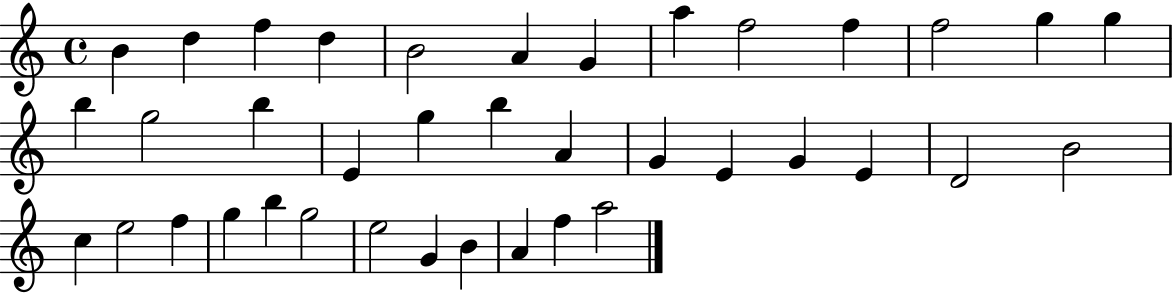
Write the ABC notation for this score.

X:1
T:
M:C
L:1/8
K:C
B2 d2 f2 d2 | B4 A2 G2 | a2 f4 f2 | f4 g2 g2 |
b2 g4 b2 | E2 g2 b2 A2 | G2 E2 G2 E2 | D4 B4 |
c2 e4 f2 | g2 b2 g4 | e4 G2 B2 | A2 f2 a4 |]